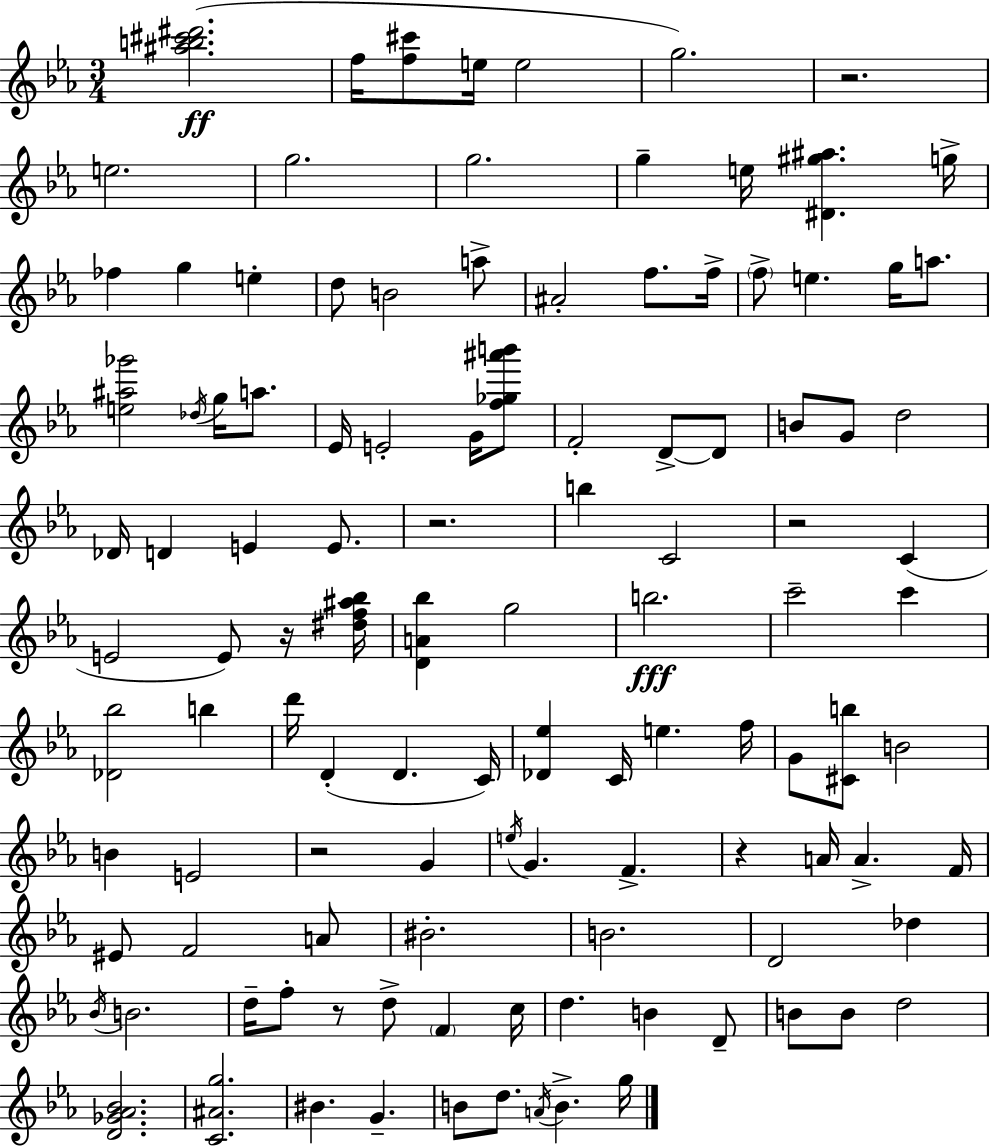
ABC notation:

X:1
T:
M:3/4
L:1/8
K:Cm
(!ff![^a=b^c'^d']6 | f/2 [f^c'] =e/2 =e4 | g6) | z6 |
=e6 | g6 | g6 | !tenuto!g2 =e/2 [^D^g^a]3 !accent!=g/2 |
_f2 g2 .=e2 | d =B4 !accent!=a | .^A4 f3/2 !accent!f/2 | !accent!f =e3 g/2 =a3/2 |
[=e^a_g']4 {/_d/2} =g/2 =a3/2 | E/2 .=E4 G/2 [f_g^a'=b'] | .F4 !accent!D- D | =B G d4 |
_D/2 =D2 =E2 =E3/2 | z6 | =b2 C4 | z4 (C2 |
=E4 =E) z/2 [^df^ab]/2 | [D=Ab]2 g4 | !fff!=b6 | !tenuto!c'4 c'2 |
[_Db]4 =b2 | d'/2 (.D2 D3 C/2) | [_De]2 C/2 =e3 f/2 | G [^C=b] =B4 |
=B2 =E4 | z4 G2 | {/=e/2} G3 !accent!F3 | z2 =A/2 !accent!=A3 F/2 |
^E F4 =A | .^B6 | =B6 | D4 _d2 |
{/B/2} =B6 | !tenuto!d/2 .f z !accent!d F2 c/2 | d3 =B2 !tenuto!D | =B =B d4 |
[D_GAB]6 | [C^Ag]6 | ^B3 !tenuto!G3 | =B d3/2 {/=A/2} !accent!=B3 g/2 |]